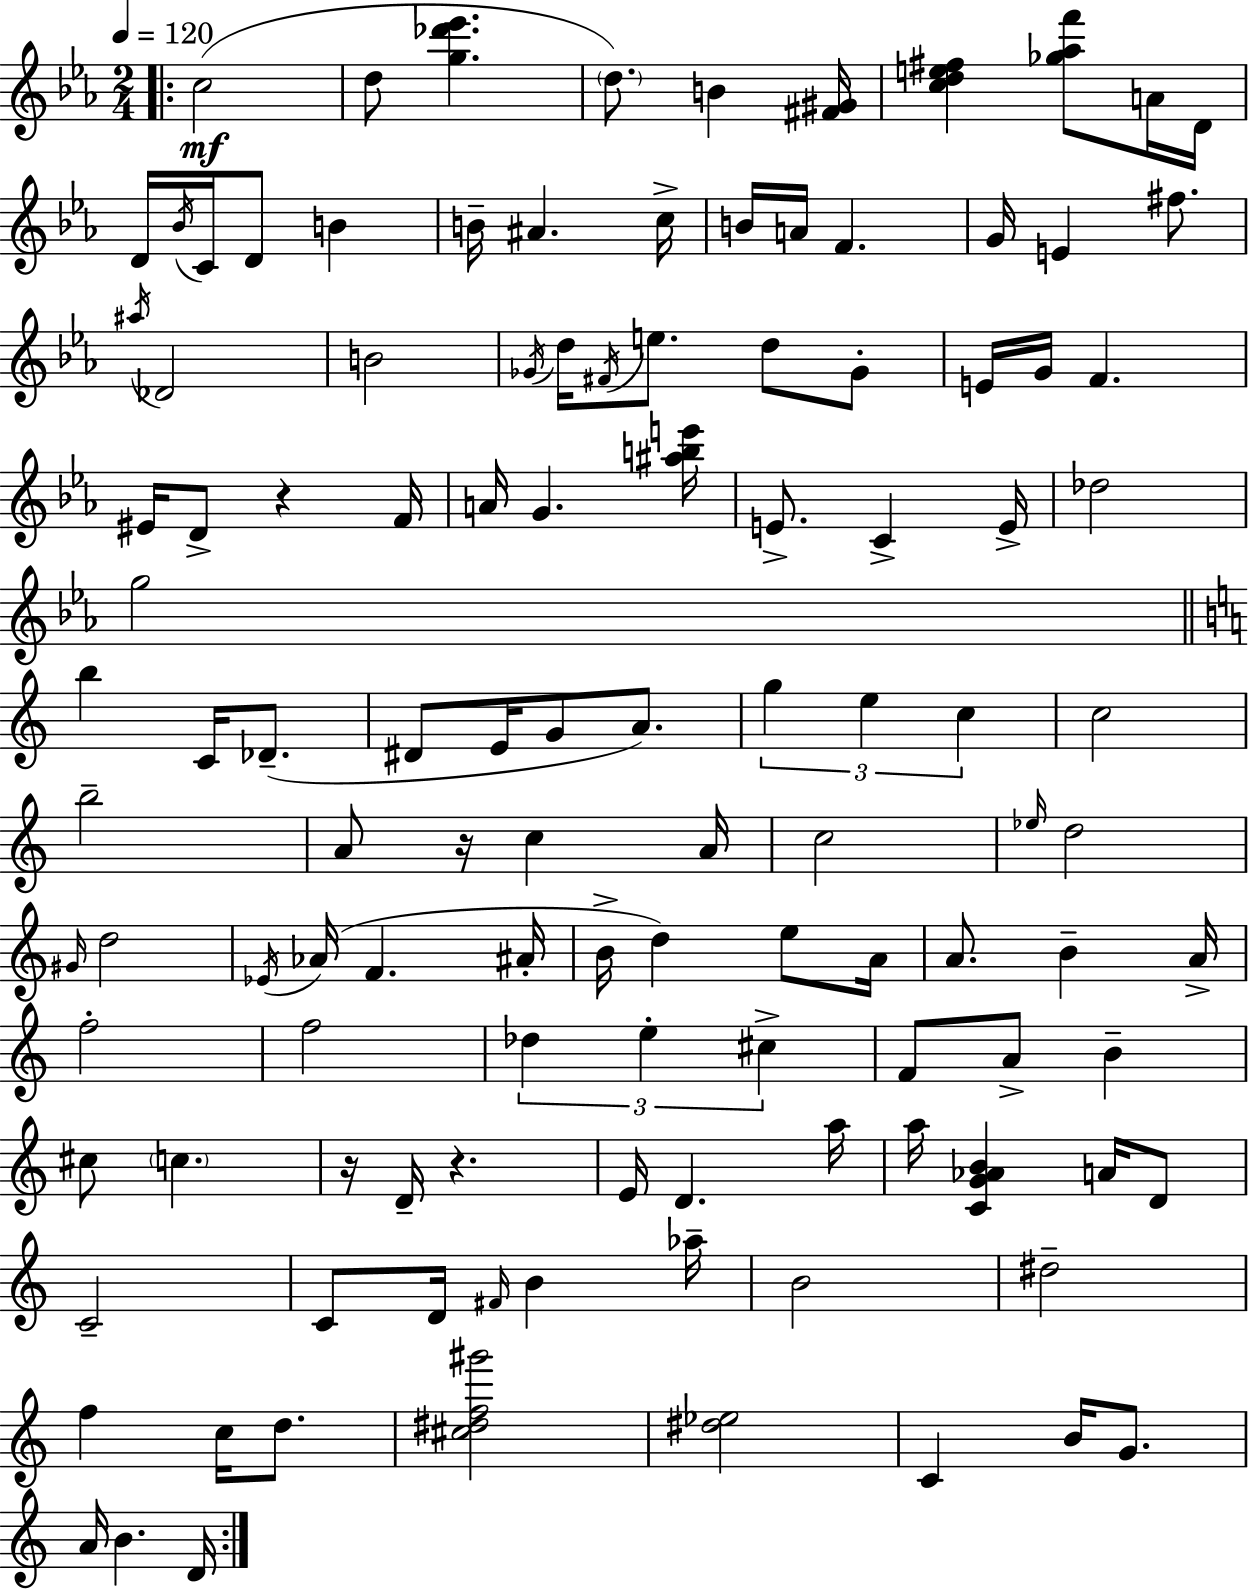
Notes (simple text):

C5/h D5/e [G5,Db6,Eb6]/q. D5/e. B4/q [F#4,G#4]/s [C5,D5,E5,F#5]/q [Gb5,Ab5,F6]/e A4/s D4/s D4/s {Bb4/s} C4/s D4/e B4/q B4/s A#4/q. C5/s B4/s A4/s F4/q. G4/s E4/q F#5/e. {A#5/s} Db4/h B4/h {Gb4/s} D5/s {F#4/s} E5/e. D5/e Gb4/e E4/s G4/s F4/q. E#4/s D4/e R/q F4/s A4/s G4/q. [A#5,B5,E6]/s E4/e. C4/q E4/s Db5/h G5/h B5/q C4/s Db4/e. D#4/e E4/s G4/e A4/e. 3(G5/q E5/q C5/q) C5/h B5/h A4/e R/s C5/q A4/s C5/h {Eb5/s} D5/h {G#4/s} D5/h {Eb4/s} Ab4/s F4/q. A#4/s B4/s D5/q E5/e A4/s A4/e. B4/q A4/s F5/h F5/h 3(Db5/q E5/q C#5/q) F4/e A4/e B4/q C#5/e C5/q. R/s D4/s R/q. E4/s D4/q. A5/s A5/s [C4,G4,Ab4,B4]/q A4/s D4/e C4/h C4/e D4/s {F#4/s} B4/q Ab5/s B4/h D#5/h F5/q C5/s D5/e. [C#5,D#5,F5,G#6]/h [D#5,Eb5]/h C4/q B4/s G4/e. A4/s B4/q. D4/s